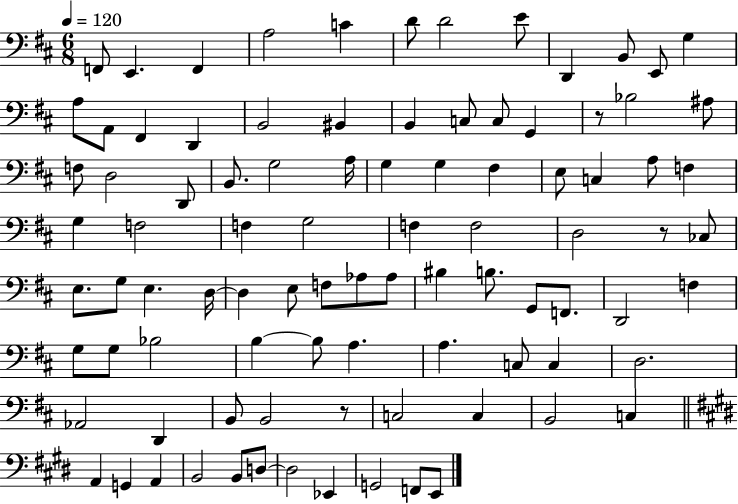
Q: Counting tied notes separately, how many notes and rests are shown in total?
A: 92